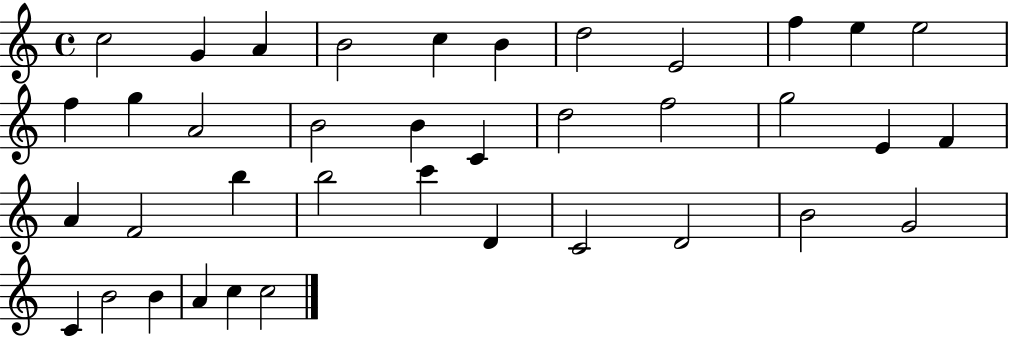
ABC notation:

X:1
T:
M:C
L:1/8
K:C
c4 G2 A2 | B4 c2 B2 | d4 E4 | f2 e2 e4 |
f2 g2 A4 | B4 B2 C2 | d4 f4 | g4 E2 F2 |
A2 F4 b2 | b4 c'2 D2 | C4 D4 | B4 G4 |
C2 B4 B2 | A2 c2 c4 |]